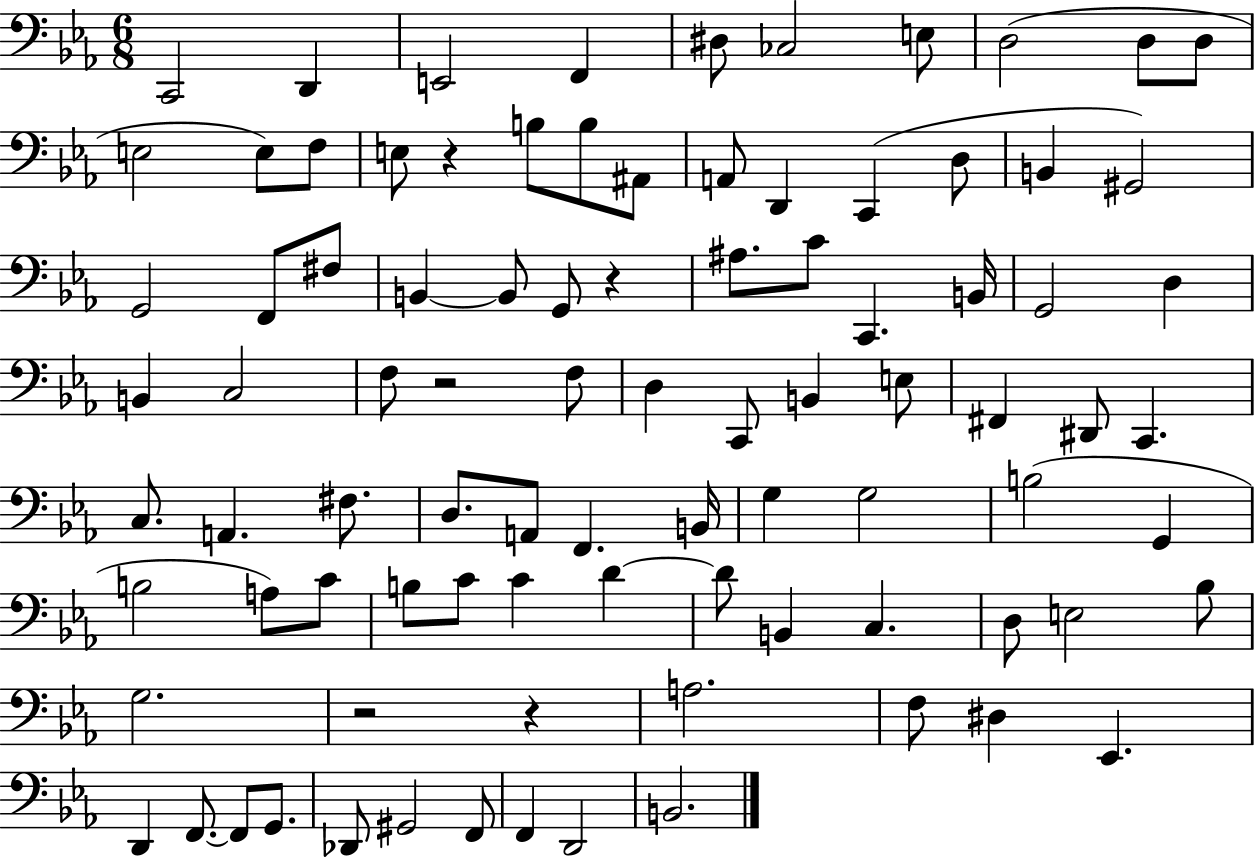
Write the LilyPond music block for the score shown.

{
  \clef bass
  \numericTimeSignature
  \time 6/8
  \key ees \major
  c,2 d,4 | e,2 f,4 | dis8 ces2 e8 | d2( d8 d8 | \break e2 e8) f8 | e8 r4 b8 b8 ais,8 | a,8 d,4 c,4( d8 | b,4 gis,2) | \break g,2 f,8 fis8 | b,4~ b,8 g,8 r4 | ais8. c'8 c,4. b,16 | g,2 d4 | \break b,4 c2 | f8 r2 f8 | d4 c,8 b,4 e8 | fis,4 dis,8 c,4. | \break c8. a,4. fis8. | d8. a,8 f,4. b,16 | g4 g2 | b2( g,4 | \break b2 a8) c'8 | b8 c'8 c'4 d'4~ | d'8 b,4 c4. | d8 e2 bes8 | \break g2. | r2 r4 | a2. | f8 dis4 ees,4. | \break d,4 f,8.~ f,8 g,8. | des,8 gis,2 f,8 | f,4 d,2 | b,2. | \break \bar "|."
}